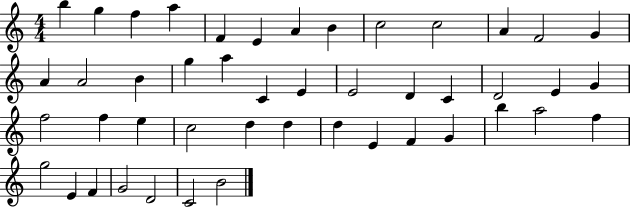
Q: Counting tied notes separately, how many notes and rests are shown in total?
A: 46